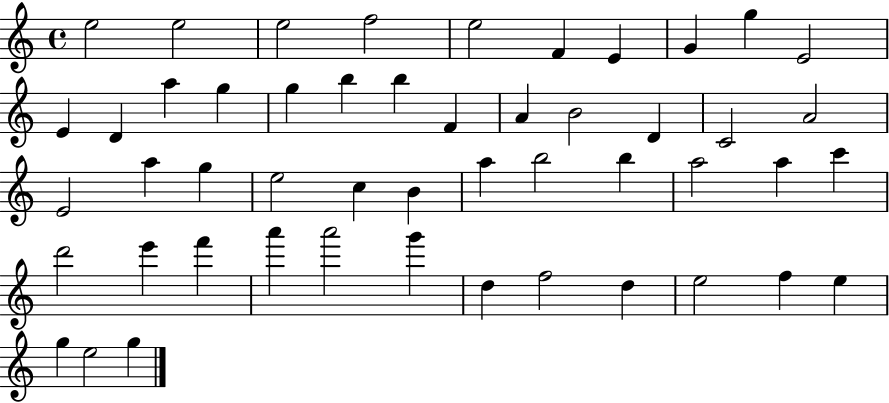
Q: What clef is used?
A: treble